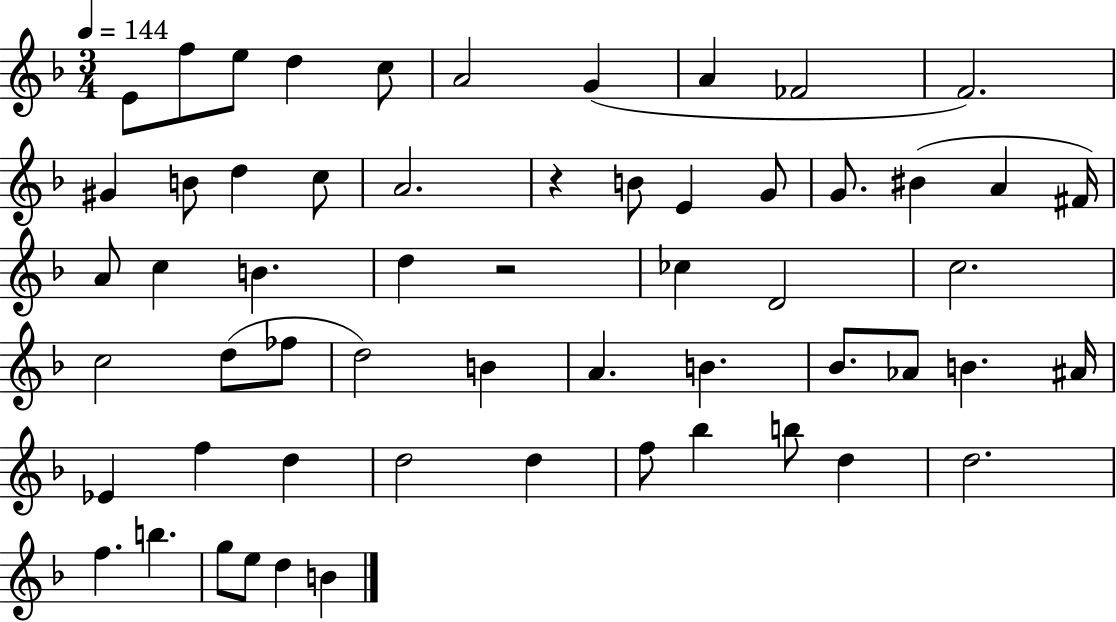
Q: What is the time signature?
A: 3/4